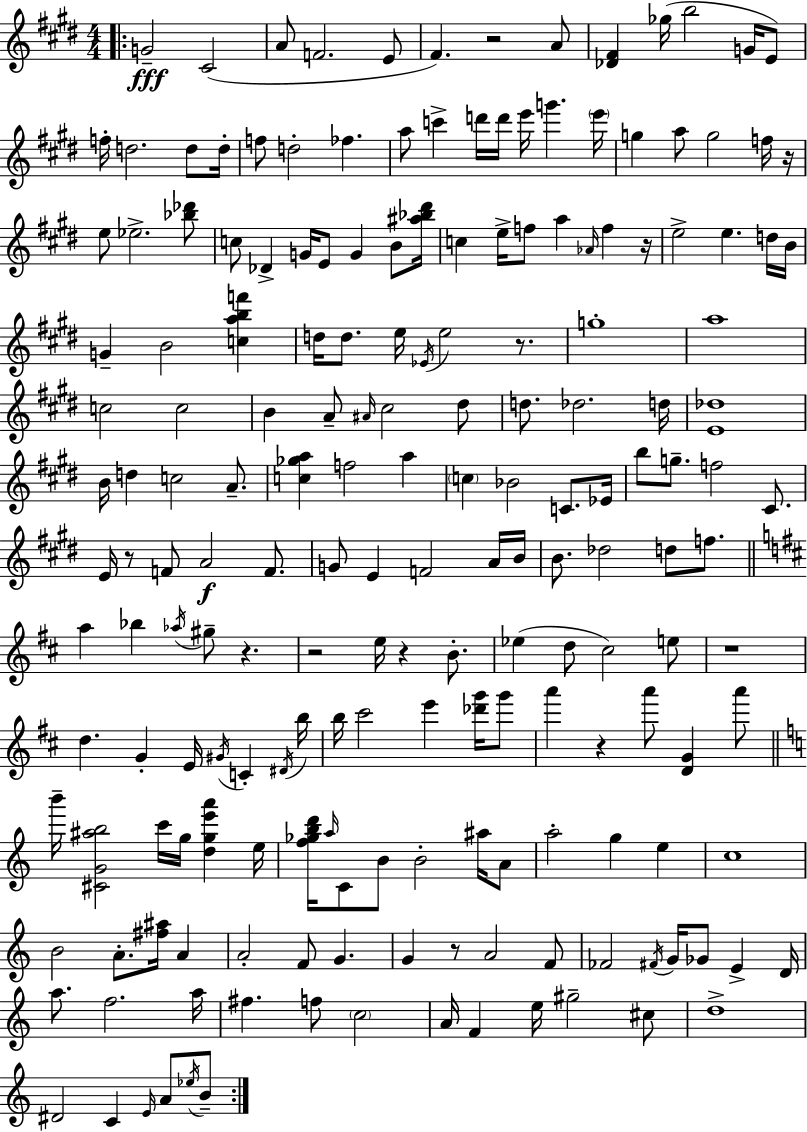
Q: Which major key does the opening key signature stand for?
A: E major